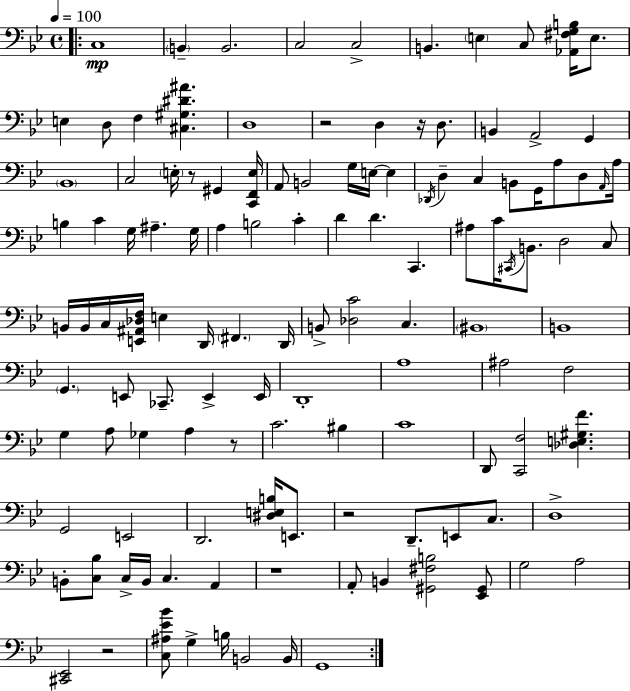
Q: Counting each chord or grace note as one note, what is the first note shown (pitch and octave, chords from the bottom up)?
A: C3